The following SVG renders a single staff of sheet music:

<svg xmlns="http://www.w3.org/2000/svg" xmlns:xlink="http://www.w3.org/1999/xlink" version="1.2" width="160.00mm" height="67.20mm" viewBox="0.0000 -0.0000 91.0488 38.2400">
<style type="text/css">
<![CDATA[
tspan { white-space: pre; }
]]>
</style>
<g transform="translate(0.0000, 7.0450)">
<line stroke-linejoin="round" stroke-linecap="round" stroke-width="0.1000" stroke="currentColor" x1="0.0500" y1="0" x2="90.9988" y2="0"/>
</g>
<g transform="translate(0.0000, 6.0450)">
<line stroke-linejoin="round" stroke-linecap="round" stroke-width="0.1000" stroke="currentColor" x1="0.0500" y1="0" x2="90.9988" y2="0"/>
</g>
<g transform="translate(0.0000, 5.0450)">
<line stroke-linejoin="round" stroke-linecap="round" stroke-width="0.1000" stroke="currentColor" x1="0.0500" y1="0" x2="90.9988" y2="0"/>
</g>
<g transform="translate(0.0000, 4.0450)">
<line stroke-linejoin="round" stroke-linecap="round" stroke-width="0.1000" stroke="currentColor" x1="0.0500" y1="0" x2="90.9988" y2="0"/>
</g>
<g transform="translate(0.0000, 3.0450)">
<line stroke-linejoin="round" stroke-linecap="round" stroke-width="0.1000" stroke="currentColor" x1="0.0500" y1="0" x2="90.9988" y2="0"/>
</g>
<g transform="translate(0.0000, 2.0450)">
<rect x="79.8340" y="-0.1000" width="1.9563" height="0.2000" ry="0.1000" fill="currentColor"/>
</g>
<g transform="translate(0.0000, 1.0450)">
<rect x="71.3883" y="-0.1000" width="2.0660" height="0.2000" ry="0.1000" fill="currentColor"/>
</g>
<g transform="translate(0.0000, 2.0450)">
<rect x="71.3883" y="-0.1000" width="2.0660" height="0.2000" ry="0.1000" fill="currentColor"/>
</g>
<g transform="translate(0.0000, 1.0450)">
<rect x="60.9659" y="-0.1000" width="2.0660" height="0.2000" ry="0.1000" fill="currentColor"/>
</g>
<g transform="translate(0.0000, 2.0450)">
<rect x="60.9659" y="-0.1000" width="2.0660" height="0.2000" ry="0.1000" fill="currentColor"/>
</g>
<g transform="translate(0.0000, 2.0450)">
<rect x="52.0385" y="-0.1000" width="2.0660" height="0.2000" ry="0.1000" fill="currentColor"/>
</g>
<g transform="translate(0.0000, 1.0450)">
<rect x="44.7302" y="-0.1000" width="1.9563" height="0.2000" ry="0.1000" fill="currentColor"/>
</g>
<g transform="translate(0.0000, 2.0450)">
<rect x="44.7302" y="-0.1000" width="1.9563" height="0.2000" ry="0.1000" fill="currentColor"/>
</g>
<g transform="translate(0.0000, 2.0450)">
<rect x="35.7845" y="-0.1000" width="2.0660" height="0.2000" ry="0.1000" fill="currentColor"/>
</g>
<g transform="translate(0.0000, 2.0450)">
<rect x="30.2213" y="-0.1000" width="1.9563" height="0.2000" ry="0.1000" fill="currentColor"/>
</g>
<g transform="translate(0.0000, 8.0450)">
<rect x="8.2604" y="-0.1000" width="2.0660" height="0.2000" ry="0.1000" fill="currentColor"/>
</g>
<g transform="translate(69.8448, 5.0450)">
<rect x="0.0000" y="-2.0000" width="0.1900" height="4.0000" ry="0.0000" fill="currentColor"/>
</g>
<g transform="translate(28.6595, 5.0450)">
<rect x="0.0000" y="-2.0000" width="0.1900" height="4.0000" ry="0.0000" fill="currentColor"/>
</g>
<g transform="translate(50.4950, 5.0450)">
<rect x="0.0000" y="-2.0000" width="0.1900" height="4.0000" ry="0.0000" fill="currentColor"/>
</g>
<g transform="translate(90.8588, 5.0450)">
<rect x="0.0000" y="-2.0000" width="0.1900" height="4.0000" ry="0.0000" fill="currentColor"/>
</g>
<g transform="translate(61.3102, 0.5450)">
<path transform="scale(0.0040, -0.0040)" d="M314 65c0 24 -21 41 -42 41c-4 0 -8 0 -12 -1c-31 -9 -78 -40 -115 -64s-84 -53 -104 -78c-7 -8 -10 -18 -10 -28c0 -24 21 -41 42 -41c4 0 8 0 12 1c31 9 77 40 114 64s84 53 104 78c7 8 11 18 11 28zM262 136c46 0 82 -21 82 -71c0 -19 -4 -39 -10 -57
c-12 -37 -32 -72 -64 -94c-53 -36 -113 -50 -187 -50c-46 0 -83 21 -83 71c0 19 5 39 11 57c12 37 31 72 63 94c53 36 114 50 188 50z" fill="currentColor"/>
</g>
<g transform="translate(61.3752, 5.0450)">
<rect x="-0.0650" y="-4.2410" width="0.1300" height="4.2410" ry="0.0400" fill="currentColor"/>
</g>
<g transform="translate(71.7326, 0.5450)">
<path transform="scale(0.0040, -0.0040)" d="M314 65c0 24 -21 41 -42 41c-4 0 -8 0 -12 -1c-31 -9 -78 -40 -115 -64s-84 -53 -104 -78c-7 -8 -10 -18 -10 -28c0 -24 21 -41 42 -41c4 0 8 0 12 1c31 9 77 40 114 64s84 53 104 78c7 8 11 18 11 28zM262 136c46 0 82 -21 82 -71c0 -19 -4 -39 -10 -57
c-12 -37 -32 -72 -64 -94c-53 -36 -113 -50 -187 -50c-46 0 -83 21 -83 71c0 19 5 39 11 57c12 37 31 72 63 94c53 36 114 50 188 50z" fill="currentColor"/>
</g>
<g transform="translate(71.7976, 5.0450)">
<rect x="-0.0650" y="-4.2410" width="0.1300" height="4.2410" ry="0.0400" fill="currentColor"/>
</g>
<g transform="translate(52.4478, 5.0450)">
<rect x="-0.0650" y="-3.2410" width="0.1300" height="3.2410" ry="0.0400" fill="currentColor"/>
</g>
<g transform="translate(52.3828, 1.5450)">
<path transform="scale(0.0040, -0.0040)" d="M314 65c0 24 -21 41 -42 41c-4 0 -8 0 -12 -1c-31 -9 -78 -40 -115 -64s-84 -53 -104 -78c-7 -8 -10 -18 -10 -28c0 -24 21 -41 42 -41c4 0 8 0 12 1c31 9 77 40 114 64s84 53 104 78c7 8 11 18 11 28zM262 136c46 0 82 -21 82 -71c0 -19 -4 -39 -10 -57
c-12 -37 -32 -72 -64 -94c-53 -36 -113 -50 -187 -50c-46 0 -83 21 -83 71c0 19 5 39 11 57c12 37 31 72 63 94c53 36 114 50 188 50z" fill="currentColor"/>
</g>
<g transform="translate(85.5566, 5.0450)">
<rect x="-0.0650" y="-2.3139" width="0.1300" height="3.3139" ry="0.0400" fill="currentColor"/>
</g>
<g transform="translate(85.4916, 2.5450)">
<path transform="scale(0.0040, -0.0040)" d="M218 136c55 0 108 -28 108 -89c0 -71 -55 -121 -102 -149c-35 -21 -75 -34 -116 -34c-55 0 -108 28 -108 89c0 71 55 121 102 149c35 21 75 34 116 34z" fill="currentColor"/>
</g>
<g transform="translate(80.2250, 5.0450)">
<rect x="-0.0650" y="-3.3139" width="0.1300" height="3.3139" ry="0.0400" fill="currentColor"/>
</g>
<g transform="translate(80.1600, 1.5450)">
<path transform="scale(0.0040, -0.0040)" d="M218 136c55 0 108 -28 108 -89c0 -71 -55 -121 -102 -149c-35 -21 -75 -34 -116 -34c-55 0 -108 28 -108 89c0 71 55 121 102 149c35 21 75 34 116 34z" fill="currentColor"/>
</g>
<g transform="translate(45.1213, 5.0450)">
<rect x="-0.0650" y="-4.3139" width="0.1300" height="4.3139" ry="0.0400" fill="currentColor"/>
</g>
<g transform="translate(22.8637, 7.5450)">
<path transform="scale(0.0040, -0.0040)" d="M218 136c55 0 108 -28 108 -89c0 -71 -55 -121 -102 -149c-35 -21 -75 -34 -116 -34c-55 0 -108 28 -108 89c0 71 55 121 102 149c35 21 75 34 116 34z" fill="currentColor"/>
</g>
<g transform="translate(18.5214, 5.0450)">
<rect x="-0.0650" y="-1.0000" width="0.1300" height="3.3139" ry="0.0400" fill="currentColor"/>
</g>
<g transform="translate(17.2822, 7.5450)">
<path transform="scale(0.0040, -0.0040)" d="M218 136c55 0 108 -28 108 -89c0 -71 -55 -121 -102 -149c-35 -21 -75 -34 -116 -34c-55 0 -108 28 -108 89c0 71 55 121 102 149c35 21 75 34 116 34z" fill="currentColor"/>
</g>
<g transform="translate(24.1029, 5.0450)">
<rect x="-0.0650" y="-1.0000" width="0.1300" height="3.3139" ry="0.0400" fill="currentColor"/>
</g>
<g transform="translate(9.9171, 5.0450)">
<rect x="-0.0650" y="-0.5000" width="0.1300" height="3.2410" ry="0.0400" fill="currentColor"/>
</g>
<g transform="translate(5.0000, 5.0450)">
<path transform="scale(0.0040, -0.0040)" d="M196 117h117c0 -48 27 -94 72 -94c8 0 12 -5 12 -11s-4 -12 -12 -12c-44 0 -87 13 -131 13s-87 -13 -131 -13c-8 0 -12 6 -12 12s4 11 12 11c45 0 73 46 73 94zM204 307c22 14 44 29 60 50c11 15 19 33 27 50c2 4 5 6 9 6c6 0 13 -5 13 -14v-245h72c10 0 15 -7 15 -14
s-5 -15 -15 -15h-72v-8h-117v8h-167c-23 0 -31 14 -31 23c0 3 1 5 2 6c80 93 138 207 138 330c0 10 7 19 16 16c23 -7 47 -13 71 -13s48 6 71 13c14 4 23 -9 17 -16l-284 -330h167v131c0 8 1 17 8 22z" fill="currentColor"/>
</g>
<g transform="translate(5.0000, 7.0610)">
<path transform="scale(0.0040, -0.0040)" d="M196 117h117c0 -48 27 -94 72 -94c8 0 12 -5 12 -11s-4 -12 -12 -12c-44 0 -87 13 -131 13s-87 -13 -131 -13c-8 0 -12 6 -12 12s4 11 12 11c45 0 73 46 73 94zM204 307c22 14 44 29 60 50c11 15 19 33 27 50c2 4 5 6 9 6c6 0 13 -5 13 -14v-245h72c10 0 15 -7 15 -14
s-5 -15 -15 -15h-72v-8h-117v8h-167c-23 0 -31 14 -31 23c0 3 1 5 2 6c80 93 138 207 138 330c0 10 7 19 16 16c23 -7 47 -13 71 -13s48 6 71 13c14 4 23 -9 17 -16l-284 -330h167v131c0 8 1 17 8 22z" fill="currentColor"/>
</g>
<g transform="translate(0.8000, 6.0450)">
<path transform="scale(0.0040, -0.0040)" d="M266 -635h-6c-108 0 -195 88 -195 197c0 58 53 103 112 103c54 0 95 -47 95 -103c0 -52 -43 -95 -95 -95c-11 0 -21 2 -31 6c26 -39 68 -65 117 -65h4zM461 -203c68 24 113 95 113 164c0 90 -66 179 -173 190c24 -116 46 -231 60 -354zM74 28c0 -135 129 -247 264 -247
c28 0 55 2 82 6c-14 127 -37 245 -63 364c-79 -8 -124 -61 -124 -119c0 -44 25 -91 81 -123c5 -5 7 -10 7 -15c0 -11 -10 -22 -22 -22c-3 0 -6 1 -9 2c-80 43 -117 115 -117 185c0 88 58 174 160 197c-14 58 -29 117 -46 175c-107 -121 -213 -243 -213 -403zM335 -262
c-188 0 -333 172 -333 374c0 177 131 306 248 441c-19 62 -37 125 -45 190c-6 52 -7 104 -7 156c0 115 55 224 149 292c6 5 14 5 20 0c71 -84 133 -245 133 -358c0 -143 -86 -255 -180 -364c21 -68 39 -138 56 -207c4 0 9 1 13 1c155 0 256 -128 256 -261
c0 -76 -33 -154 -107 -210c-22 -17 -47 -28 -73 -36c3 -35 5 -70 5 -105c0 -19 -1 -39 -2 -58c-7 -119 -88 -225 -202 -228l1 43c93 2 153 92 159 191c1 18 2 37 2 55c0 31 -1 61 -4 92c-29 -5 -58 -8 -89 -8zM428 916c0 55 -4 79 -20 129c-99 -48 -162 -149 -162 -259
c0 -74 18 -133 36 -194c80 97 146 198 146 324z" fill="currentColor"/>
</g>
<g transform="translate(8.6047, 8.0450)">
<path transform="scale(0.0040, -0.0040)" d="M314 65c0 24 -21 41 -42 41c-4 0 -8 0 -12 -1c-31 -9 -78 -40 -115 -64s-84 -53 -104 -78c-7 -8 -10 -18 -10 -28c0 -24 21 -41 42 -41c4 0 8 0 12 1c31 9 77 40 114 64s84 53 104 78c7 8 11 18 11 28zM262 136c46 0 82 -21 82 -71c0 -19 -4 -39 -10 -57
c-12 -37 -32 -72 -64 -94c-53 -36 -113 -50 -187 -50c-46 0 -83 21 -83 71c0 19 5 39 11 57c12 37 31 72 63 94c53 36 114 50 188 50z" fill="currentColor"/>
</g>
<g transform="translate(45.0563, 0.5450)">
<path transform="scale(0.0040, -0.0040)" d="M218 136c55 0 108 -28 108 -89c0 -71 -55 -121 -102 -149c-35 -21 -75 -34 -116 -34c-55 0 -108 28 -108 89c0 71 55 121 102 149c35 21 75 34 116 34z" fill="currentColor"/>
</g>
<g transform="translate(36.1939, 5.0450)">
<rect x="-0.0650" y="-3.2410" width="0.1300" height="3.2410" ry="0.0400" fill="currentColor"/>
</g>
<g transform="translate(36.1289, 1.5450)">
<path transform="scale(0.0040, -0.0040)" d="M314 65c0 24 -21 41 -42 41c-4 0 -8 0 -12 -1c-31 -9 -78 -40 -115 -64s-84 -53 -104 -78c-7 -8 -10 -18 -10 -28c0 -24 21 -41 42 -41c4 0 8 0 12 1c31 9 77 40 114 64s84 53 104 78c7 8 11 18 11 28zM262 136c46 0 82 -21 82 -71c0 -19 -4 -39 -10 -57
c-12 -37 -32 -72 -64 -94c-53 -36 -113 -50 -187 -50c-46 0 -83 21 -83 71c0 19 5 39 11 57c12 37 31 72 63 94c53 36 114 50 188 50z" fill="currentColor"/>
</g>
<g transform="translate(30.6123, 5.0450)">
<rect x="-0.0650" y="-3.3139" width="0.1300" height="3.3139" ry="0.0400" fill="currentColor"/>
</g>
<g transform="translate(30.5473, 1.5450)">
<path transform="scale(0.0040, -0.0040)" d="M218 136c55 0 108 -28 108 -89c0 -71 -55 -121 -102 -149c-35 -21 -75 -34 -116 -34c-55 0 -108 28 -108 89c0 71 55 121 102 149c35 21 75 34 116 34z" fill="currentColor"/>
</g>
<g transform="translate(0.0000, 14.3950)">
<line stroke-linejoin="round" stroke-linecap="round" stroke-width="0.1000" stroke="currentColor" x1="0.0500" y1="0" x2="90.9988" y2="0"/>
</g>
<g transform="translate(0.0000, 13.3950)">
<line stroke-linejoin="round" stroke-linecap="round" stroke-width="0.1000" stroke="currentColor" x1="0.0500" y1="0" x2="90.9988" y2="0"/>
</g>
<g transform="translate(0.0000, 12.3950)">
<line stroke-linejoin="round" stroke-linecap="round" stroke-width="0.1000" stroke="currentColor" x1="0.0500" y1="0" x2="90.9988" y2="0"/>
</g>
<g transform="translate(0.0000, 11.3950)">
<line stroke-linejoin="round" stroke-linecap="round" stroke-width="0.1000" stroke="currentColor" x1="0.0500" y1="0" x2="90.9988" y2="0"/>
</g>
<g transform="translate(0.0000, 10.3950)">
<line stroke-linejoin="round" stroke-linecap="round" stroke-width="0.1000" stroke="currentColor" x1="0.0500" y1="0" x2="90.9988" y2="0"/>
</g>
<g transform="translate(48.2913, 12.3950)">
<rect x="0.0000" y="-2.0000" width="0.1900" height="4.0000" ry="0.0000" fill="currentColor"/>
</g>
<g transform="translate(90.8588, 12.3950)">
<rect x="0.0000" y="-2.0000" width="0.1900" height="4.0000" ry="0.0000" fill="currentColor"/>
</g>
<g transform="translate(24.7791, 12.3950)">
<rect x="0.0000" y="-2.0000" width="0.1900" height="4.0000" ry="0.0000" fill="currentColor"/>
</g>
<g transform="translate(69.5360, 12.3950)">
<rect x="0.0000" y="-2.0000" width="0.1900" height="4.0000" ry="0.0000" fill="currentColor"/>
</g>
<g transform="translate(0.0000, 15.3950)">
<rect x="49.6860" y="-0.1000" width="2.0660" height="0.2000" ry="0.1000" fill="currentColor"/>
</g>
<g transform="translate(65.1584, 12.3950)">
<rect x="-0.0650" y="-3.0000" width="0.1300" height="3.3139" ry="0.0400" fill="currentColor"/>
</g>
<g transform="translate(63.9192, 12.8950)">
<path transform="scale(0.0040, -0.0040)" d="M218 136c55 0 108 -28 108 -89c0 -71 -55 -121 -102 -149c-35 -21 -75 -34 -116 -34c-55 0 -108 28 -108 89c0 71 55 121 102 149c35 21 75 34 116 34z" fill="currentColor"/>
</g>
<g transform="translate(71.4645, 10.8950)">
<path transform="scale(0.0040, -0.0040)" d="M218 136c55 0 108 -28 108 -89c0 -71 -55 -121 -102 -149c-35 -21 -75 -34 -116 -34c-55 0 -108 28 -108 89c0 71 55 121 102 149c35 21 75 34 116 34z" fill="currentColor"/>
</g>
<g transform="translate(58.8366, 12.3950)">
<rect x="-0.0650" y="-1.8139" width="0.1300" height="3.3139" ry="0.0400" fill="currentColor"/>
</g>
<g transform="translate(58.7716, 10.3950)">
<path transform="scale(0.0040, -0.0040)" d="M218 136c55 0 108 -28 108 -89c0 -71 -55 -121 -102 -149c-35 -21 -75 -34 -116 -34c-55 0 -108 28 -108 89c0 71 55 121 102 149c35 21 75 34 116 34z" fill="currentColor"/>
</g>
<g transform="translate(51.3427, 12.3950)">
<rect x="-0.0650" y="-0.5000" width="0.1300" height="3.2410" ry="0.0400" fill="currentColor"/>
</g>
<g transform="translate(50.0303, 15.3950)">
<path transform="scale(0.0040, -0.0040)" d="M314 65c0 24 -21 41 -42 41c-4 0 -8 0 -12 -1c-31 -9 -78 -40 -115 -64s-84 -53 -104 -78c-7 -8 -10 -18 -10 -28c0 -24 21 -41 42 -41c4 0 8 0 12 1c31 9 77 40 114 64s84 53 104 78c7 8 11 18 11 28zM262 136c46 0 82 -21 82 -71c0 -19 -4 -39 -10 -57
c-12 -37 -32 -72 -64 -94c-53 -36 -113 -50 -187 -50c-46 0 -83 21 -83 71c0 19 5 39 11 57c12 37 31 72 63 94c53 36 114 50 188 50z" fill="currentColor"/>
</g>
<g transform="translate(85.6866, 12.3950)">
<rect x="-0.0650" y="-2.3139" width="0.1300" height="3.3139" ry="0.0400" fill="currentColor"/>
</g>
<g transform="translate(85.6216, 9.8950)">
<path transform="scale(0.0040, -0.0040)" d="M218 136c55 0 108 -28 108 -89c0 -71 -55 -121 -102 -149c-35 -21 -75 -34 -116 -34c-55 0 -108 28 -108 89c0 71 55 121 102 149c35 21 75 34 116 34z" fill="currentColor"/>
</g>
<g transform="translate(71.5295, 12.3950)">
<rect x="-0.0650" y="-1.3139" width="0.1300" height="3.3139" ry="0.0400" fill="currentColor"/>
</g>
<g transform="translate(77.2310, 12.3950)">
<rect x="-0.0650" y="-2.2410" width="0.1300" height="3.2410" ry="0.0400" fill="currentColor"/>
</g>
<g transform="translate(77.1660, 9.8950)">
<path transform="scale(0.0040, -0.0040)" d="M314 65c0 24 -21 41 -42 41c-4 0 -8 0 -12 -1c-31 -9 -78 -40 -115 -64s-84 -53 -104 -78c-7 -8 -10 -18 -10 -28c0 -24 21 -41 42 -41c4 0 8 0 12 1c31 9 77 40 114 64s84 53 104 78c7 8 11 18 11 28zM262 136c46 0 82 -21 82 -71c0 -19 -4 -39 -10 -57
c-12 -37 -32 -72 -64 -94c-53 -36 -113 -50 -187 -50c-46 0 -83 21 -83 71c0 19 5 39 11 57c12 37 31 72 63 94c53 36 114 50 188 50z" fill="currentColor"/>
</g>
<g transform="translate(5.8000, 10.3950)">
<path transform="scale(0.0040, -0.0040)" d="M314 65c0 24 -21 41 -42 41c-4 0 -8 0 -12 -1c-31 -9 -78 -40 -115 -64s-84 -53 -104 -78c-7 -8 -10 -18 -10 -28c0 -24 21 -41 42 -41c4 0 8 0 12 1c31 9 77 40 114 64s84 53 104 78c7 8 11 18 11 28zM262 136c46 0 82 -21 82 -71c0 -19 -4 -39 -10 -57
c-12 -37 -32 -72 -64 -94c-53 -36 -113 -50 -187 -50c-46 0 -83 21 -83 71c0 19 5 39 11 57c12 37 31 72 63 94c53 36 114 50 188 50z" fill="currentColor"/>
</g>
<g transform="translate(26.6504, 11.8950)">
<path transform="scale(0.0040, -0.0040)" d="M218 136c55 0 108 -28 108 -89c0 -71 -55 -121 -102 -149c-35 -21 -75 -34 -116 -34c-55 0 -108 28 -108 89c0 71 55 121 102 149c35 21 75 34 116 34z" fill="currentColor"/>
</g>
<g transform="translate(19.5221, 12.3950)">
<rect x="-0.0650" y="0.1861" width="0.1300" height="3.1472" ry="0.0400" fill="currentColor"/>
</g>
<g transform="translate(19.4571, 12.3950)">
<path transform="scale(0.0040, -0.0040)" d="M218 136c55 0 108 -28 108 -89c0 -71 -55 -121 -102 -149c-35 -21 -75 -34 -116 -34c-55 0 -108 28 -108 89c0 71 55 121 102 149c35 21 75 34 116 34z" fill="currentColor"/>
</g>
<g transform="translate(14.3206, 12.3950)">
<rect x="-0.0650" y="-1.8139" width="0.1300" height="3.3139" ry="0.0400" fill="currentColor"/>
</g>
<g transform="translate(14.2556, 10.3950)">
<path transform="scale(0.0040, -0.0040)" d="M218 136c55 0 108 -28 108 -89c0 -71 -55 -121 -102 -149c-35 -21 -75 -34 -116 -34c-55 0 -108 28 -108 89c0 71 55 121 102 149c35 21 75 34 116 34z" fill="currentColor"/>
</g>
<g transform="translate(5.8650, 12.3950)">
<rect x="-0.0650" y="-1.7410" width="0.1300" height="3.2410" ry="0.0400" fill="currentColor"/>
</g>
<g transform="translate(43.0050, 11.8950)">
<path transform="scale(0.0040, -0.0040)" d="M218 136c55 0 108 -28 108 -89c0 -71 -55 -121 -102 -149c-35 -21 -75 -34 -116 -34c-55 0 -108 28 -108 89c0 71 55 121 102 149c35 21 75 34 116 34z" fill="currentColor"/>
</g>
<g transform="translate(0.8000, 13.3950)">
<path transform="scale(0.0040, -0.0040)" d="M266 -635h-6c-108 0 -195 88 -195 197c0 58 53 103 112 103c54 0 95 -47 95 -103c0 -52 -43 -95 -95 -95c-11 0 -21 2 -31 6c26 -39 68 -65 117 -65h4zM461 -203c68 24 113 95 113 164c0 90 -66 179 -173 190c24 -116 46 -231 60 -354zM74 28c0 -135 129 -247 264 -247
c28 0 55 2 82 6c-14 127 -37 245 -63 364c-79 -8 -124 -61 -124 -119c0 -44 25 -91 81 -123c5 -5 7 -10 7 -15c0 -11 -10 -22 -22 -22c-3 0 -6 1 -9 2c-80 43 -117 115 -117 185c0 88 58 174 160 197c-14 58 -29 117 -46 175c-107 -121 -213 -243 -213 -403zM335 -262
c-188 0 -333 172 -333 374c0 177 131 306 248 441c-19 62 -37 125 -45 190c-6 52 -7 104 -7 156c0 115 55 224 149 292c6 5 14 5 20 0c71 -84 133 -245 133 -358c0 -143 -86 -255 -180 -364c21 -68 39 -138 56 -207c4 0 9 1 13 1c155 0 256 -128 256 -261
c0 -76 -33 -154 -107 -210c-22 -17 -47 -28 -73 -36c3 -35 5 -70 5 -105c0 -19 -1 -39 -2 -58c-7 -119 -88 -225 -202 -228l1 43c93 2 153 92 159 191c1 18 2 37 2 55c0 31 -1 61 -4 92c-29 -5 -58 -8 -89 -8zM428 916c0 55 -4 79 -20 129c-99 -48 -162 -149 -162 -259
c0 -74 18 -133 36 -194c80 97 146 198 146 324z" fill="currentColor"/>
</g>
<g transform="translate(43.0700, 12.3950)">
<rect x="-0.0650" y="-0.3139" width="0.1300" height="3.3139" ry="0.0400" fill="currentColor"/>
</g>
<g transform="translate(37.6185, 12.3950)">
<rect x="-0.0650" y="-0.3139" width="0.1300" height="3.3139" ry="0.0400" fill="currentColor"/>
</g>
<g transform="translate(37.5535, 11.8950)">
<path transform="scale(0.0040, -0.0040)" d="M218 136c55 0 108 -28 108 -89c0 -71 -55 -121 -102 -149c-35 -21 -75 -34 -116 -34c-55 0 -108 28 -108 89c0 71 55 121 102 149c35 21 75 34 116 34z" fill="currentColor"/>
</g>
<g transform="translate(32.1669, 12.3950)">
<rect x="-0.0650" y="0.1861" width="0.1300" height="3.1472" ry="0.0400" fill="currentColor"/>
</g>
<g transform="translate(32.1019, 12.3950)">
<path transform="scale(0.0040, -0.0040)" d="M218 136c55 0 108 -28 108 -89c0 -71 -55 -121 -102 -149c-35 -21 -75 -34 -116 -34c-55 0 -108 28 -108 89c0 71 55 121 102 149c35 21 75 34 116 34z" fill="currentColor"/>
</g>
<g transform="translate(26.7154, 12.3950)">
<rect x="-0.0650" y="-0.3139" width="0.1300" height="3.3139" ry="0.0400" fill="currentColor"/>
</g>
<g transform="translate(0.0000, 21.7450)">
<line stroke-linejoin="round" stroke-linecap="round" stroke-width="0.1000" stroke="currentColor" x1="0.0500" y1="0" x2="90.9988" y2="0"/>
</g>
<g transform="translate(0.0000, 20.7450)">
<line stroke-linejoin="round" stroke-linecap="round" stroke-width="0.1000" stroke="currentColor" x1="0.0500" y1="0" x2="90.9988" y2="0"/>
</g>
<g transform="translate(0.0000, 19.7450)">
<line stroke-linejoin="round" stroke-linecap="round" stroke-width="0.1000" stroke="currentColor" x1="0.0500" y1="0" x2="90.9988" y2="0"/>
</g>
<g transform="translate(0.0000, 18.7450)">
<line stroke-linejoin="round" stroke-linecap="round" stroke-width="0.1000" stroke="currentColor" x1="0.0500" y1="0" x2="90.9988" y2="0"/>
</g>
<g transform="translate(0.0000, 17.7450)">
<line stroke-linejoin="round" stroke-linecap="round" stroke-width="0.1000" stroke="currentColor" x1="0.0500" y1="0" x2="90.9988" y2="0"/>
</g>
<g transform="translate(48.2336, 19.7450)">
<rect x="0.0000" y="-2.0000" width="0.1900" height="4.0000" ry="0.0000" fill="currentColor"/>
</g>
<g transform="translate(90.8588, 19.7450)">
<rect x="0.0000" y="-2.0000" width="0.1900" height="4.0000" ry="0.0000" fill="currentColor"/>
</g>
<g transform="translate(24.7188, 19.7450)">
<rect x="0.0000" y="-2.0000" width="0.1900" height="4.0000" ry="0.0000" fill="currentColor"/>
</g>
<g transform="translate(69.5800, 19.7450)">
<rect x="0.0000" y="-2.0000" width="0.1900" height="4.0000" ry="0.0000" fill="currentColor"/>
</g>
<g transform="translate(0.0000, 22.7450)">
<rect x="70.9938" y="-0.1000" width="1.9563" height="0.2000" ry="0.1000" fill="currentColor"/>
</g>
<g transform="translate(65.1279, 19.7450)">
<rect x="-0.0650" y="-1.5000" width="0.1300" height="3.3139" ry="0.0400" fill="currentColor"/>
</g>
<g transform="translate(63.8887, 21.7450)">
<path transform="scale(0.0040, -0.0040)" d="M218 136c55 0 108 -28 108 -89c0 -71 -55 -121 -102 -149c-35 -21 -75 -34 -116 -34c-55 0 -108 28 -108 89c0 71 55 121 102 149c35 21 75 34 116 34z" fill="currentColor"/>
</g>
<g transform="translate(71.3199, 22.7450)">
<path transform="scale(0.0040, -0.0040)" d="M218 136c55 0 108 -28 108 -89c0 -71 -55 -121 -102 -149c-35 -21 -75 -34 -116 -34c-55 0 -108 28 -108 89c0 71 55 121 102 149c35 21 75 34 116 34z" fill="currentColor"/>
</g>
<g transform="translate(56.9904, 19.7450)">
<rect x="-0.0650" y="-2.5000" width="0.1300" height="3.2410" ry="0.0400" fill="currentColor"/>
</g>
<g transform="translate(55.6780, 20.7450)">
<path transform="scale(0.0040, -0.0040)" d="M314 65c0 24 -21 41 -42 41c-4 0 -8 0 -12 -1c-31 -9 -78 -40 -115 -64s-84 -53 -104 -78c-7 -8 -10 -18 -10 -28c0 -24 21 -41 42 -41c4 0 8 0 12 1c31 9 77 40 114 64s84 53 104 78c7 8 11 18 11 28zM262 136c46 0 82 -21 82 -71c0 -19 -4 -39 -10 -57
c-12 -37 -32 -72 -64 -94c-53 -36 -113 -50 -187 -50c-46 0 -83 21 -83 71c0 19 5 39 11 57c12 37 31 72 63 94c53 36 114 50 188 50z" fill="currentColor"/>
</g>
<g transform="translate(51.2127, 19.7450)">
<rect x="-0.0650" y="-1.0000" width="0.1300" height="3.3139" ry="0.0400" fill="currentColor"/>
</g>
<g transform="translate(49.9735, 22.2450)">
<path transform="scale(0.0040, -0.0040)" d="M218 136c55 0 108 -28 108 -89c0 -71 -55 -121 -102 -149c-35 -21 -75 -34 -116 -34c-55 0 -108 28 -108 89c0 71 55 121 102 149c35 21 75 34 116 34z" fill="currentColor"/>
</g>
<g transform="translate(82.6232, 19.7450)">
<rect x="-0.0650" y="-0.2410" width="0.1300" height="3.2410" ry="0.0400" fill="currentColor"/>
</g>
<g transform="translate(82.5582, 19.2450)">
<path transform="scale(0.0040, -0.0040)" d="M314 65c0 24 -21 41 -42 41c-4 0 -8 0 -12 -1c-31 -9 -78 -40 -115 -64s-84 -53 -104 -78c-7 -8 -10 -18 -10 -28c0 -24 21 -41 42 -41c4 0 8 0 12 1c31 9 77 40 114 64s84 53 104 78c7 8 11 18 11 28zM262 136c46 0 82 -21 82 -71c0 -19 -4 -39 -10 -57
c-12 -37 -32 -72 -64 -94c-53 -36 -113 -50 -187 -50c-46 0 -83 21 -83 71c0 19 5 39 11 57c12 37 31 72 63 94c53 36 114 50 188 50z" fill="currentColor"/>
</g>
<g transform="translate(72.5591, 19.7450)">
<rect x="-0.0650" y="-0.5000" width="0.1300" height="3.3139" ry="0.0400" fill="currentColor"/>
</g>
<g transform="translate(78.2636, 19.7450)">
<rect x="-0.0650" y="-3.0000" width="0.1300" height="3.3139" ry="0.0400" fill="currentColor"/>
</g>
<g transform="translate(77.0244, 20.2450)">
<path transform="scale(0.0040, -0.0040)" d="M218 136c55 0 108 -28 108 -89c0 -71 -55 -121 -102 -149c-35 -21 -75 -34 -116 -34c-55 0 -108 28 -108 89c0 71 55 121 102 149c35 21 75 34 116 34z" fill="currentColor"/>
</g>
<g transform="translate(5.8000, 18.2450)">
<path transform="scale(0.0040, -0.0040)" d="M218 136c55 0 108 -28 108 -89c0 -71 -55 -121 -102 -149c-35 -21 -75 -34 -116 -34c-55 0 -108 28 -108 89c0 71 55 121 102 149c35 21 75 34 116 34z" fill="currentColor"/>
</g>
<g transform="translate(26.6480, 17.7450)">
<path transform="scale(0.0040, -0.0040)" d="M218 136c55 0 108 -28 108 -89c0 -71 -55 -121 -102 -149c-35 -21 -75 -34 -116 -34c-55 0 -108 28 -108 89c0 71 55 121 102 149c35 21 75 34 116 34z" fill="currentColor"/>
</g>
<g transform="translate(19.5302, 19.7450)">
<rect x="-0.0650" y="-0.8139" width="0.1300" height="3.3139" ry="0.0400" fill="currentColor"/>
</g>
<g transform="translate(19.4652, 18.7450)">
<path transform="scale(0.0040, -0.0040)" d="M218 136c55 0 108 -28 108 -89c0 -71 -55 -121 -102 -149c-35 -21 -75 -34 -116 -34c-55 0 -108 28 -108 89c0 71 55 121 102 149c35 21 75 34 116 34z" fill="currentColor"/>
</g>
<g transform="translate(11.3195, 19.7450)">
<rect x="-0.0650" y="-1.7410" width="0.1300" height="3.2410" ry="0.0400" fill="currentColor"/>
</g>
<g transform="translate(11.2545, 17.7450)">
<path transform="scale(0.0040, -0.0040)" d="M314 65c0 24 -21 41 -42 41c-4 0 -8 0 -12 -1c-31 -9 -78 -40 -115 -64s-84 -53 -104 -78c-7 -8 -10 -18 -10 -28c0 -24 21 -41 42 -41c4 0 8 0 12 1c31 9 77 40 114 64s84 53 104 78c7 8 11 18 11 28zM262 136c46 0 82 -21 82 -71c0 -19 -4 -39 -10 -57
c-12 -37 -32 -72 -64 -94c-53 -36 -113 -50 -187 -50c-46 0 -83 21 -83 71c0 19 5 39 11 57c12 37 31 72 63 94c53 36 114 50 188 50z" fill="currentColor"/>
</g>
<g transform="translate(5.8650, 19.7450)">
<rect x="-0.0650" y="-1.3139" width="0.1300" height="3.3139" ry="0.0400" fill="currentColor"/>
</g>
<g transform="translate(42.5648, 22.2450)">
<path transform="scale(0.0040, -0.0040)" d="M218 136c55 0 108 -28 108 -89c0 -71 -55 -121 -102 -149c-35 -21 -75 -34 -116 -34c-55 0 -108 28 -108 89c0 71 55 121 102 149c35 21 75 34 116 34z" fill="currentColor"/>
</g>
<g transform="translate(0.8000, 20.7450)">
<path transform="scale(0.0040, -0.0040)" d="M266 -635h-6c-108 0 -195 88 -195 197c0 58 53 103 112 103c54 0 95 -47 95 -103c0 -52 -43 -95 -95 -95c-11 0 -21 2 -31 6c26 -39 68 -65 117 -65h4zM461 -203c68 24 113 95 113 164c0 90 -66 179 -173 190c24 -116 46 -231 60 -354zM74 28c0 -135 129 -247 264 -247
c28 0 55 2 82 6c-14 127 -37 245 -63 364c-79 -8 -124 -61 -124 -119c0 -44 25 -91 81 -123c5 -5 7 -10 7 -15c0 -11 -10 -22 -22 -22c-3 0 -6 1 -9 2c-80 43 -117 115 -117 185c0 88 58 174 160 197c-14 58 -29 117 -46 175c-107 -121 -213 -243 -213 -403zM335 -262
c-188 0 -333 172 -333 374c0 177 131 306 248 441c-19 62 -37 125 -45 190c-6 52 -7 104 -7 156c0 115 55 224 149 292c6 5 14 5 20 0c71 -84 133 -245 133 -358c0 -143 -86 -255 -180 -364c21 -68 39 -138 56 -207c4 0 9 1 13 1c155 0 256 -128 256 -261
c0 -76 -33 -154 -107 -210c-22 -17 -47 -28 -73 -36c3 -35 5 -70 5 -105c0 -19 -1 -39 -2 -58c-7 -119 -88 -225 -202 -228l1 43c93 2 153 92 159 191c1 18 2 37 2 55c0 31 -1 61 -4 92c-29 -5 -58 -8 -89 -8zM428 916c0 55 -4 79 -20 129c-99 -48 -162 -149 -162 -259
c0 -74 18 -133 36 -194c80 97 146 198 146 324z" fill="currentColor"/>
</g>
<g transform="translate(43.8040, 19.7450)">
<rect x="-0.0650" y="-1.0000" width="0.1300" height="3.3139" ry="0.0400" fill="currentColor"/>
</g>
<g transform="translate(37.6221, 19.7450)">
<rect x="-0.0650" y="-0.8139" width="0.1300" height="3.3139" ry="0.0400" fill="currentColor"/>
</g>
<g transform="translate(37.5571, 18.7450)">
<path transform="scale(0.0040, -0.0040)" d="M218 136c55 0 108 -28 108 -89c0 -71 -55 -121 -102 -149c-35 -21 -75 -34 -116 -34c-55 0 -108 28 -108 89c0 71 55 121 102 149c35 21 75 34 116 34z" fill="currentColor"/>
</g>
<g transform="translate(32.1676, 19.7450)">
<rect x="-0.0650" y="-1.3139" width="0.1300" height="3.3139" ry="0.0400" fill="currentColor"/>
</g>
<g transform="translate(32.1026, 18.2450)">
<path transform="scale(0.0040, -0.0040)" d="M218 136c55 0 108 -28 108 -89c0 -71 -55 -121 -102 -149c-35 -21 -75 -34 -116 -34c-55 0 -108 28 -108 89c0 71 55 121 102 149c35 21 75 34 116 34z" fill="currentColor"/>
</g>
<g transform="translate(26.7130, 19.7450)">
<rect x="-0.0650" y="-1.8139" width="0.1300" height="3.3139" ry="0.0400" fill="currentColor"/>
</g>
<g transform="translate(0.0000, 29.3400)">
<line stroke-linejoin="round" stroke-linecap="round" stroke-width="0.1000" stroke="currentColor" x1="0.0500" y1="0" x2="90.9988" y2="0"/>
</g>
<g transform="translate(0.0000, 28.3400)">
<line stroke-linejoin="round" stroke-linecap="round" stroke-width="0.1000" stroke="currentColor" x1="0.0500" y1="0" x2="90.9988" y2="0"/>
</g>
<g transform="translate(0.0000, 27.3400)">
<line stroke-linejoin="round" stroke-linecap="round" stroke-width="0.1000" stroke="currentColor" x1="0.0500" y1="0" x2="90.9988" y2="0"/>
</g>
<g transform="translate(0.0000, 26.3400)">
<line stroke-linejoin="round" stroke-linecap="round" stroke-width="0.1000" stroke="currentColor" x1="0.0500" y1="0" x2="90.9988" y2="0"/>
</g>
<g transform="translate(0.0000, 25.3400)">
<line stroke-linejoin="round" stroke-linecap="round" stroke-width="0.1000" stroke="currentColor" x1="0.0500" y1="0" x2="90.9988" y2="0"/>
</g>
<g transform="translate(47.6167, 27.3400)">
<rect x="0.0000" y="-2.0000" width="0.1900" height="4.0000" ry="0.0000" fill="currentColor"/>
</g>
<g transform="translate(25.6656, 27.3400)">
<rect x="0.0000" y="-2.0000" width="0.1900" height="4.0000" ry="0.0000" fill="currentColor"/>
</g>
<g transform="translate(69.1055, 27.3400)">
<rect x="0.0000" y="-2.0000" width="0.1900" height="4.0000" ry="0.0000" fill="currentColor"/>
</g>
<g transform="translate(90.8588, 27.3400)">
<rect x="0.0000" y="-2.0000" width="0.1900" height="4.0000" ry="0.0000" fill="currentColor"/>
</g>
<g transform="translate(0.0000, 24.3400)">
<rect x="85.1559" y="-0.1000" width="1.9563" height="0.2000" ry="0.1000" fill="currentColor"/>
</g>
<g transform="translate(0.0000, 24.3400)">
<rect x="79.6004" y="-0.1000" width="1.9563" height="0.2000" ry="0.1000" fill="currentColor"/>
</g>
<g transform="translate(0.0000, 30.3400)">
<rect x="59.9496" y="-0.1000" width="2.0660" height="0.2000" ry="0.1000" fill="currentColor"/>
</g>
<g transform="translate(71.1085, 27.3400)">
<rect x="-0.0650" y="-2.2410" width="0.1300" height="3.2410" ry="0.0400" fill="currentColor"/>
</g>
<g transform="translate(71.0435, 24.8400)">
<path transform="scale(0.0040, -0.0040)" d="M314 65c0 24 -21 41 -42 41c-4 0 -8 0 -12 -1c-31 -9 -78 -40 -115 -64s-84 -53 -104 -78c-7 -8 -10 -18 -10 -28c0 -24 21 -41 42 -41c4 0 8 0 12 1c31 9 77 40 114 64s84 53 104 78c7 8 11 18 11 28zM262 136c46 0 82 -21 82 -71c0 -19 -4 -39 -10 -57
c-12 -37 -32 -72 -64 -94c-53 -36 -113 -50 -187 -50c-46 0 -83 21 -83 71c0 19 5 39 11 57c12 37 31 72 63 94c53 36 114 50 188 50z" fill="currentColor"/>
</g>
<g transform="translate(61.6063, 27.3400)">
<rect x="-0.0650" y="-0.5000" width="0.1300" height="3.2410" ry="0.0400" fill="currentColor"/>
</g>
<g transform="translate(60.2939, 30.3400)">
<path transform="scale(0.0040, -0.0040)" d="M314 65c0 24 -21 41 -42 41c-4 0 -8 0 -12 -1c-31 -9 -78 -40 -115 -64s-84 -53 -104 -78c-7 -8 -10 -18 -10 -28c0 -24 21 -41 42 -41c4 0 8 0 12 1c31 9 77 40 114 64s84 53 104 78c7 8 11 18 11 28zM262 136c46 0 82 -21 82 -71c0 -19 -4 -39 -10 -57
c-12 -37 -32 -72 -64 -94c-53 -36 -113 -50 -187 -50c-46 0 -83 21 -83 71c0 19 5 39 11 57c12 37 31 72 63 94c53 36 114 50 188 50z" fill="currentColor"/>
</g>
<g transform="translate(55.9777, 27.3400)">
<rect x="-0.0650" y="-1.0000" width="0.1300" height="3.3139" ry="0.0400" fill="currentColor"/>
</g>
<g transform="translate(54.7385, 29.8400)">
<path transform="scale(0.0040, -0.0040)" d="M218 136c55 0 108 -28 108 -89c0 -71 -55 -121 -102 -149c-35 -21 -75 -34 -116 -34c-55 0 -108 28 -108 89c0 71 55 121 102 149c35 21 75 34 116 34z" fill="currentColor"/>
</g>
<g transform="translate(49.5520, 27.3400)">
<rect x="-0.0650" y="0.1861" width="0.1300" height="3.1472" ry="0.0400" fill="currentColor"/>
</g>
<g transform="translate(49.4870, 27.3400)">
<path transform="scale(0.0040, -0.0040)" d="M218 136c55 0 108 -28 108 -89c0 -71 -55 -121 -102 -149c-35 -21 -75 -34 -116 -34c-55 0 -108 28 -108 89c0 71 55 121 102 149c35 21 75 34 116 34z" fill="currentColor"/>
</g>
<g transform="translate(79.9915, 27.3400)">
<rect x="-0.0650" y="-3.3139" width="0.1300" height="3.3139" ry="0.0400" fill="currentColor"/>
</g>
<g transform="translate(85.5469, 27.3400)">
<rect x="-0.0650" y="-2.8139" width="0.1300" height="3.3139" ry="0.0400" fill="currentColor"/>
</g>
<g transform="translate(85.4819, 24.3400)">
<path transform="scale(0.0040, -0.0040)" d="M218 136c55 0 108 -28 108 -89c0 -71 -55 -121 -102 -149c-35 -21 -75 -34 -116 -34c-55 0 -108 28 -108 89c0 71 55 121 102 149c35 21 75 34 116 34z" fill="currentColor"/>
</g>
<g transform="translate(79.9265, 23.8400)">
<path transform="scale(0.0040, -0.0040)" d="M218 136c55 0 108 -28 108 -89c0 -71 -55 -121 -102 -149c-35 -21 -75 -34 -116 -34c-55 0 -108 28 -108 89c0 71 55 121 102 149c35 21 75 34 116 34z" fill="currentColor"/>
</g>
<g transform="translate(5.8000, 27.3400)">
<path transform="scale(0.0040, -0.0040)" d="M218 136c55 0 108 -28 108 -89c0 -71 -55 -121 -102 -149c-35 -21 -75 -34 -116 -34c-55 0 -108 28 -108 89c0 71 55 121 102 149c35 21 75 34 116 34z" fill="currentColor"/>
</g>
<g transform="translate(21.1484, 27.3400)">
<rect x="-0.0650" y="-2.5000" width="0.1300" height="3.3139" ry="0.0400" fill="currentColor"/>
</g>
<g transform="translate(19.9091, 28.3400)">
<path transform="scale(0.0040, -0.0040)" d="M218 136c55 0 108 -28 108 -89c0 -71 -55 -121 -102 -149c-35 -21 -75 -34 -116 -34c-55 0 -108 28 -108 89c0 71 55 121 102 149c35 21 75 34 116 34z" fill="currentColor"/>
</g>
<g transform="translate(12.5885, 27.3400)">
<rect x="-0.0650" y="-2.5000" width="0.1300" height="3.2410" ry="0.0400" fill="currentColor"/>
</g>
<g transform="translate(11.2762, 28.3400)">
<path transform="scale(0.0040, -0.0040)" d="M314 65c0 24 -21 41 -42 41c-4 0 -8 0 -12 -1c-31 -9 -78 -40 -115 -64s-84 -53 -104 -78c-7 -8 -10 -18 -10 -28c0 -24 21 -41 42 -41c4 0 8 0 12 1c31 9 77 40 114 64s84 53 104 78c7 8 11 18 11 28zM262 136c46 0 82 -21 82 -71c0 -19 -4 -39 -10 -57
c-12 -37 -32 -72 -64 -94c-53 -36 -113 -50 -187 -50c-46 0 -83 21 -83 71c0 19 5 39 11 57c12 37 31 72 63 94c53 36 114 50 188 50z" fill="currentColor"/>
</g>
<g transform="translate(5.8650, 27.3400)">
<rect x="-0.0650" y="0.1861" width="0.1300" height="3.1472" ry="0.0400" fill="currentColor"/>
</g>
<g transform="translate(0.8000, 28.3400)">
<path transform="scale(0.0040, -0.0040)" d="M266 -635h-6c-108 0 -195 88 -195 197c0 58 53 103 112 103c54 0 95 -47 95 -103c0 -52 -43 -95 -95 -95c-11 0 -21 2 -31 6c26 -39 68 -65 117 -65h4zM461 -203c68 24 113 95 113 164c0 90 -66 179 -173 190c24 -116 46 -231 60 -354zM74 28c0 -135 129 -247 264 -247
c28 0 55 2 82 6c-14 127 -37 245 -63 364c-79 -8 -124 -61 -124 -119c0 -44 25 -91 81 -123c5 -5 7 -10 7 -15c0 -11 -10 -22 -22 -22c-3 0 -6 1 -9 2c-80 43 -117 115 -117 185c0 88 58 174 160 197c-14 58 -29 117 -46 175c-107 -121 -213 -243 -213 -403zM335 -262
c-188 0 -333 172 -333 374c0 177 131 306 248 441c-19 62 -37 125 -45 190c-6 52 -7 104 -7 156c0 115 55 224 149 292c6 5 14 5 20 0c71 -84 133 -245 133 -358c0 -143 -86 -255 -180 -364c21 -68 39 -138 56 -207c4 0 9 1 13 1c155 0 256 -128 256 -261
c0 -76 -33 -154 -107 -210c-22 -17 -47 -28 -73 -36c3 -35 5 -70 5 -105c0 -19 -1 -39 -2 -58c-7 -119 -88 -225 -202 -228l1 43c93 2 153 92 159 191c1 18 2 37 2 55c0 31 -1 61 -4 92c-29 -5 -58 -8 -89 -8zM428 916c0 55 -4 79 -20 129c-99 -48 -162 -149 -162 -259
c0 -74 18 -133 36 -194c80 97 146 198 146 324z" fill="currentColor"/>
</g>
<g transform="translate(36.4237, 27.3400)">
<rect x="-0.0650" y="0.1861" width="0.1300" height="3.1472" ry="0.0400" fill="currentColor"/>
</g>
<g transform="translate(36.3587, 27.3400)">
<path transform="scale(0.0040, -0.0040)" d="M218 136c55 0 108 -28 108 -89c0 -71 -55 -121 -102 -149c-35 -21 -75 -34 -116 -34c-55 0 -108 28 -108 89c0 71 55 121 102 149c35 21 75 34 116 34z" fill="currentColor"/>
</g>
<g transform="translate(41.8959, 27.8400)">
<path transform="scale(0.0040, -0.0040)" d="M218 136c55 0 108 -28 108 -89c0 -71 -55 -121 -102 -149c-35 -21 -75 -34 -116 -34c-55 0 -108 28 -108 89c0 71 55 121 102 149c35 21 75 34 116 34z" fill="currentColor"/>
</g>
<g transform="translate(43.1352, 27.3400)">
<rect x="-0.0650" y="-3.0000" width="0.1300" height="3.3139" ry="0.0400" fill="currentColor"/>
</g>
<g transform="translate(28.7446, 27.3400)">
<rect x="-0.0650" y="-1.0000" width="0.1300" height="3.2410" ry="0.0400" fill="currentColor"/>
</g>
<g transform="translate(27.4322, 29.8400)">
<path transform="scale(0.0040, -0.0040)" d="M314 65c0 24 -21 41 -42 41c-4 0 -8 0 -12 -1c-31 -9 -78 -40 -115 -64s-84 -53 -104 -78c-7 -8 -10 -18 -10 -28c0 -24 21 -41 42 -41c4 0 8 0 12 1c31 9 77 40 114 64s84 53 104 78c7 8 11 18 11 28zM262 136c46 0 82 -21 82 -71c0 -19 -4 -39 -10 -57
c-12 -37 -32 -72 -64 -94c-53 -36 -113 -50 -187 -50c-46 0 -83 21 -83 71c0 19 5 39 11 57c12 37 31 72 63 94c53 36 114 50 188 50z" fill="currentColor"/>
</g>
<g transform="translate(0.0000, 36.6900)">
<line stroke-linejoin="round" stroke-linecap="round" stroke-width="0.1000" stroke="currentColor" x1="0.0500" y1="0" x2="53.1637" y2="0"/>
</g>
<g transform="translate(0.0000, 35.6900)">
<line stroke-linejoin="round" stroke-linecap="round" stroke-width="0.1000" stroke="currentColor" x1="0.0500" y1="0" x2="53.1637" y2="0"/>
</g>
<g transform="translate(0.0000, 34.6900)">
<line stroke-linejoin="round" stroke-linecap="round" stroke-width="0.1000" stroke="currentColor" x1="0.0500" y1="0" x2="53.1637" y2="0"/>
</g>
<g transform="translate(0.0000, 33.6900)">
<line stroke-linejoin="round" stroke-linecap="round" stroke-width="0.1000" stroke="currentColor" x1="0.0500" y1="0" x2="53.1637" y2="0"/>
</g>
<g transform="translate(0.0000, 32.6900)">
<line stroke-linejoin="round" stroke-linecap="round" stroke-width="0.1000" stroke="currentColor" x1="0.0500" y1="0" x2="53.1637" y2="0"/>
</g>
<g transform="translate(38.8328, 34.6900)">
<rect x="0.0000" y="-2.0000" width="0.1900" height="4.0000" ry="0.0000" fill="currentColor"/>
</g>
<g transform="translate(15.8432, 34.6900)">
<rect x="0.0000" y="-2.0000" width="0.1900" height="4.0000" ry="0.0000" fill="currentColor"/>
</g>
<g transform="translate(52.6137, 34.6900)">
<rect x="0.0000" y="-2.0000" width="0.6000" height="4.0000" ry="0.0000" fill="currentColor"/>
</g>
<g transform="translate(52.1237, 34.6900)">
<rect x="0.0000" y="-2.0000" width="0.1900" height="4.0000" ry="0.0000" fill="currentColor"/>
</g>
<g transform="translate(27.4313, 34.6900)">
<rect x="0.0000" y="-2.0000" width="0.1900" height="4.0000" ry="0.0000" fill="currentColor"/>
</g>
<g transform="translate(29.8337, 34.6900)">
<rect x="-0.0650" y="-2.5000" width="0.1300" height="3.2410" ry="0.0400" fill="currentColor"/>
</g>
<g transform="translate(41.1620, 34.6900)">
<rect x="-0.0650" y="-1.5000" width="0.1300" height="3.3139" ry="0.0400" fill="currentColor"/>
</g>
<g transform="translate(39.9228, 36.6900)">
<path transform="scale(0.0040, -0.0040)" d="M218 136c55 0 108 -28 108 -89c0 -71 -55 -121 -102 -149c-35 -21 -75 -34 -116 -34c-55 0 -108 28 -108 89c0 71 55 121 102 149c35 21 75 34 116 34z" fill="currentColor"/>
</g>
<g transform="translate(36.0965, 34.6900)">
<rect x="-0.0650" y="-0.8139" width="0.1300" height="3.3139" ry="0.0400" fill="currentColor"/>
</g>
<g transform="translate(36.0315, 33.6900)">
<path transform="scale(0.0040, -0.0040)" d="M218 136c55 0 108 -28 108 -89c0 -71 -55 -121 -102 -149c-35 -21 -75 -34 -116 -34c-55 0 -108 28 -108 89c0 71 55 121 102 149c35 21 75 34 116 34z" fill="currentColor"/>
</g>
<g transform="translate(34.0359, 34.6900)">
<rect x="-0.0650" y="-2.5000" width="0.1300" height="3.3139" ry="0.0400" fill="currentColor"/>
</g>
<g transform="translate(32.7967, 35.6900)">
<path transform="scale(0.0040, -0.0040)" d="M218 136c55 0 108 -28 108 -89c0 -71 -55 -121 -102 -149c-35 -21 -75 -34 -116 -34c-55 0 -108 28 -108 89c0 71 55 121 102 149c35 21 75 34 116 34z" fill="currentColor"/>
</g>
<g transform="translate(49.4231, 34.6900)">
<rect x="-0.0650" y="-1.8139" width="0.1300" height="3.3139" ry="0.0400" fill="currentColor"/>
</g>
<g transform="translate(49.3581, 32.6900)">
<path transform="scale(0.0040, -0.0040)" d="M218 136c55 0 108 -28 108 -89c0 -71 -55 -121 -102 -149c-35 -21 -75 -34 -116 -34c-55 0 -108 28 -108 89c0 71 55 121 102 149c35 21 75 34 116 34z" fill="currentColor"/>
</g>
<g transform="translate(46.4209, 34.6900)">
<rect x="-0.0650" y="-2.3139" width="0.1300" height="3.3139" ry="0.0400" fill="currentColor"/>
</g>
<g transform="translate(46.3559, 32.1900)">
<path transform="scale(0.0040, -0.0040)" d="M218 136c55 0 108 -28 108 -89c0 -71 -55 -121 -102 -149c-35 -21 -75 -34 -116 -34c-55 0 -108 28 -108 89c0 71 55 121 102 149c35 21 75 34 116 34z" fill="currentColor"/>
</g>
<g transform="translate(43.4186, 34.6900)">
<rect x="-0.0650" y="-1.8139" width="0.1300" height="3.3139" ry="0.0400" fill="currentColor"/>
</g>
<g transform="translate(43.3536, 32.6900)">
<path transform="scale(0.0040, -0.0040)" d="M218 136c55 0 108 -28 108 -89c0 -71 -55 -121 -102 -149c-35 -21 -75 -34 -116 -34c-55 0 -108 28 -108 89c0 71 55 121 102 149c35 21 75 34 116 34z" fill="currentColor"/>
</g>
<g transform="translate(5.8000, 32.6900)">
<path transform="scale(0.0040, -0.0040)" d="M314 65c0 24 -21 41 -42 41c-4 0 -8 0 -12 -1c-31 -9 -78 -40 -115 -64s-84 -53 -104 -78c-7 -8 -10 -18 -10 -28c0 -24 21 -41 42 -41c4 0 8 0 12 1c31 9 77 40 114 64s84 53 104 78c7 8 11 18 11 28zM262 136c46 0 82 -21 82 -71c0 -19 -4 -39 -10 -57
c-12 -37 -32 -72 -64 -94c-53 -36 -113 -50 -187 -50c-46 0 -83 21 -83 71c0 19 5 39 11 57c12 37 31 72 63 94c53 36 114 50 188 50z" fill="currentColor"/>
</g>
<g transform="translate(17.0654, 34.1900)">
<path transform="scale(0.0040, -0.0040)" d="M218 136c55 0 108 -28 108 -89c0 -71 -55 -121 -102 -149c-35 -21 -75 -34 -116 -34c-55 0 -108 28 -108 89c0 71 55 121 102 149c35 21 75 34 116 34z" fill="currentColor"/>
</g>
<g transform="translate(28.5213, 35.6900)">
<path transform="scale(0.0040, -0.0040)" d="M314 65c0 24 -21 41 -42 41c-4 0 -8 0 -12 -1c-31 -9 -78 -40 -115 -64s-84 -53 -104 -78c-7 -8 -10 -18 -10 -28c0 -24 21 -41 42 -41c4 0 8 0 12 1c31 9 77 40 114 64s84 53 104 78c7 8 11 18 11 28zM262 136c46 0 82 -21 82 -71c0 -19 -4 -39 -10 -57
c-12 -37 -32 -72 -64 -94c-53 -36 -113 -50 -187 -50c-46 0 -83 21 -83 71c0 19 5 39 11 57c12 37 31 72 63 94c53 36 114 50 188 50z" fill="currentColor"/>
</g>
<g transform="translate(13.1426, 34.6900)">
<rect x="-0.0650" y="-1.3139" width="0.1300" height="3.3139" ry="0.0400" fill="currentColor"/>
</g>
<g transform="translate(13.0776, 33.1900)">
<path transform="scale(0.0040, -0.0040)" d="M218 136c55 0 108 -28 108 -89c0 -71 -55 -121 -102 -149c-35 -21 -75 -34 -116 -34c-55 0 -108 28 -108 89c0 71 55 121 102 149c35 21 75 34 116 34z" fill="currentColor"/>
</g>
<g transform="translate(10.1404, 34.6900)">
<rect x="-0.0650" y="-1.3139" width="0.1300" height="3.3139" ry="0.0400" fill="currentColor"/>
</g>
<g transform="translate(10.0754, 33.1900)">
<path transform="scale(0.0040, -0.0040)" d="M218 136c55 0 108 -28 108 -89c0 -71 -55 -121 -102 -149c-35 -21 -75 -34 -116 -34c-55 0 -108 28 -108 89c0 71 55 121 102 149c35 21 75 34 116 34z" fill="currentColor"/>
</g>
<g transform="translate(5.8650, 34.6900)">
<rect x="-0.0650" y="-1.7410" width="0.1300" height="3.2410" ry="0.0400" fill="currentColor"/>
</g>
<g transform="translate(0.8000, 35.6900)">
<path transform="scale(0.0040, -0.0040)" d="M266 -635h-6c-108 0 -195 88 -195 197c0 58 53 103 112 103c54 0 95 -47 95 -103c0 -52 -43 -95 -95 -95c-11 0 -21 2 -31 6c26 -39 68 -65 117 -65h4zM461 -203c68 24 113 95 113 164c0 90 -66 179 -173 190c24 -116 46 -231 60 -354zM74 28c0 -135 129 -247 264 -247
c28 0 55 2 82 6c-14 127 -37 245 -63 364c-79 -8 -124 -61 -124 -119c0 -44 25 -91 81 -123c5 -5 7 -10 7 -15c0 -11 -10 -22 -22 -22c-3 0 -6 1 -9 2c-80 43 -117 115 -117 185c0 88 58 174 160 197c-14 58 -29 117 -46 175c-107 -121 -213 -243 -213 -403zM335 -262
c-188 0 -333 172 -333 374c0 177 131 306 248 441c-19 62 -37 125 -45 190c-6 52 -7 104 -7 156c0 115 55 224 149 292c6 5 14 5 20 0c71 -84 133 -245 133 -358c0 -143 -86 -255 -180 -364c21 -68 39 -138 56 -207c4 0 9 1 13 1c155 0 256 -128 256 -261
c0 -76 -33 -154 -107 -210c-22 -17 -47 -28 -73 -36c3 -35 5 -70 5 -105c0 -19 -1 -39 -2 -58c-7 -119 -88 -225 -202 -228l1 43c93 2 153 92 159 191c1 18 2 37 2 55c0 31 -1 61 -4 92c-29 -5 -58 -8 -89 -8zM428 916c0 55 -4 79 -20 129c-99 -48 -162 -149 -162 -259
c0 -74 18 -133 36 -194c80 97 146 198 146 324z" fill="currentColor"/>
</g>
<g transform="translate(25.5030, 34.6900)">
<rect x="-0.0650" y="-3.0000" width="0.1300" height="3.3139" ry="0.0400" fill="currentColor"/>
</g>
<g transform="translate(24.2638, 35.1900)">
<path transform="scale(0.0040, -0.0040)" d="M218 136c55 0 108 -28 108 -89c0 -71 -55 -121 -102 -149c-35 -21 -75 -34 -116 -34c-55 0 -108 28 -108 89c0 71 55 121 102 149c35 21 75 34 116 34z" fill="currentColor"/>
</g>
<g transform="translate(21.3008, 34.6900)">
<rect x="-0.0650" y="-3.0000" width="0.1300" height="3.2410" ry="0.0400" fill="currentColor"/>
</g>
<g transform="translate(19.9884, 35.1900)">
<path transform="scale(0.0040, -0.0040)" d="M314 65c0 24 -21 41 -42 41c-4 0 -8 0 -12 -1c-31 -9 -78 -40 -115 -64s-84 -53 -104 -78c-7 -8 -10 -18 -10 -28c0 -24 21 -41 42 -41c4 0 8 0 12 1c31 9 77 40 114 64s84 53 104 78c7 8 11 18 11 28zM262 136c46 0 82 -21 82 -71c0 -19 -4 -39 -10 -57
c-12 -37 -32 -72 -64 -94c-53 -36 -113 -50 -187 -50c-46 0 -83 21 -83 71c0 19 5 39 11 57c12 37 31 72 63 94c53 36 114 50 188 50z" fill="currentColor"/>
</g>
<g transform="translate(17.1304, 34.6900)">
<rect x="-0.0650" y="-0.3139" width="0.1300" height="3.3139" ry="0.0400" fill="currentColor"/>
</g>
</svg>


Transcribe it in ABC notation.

X:1
T:
M:4/4
L:1/8
K:C
C4 D2 D2 | b2 b4 d'2 | b4 d'4 | d'4 b2 g2 |
f4 f2 B2 | c2 B2 c2 c2 | C4 f2 A2 | e2 g4 g2 |
e2 f4 d2 | f2 e2 d2 D2 | D2 G4 E2 | C2 A2 c4 |
B2 G4 G2 | D4 B2 A2 | B2 D2 C4 | g4 b2 a2 |
f4 e2 e2 | c2 A4 A2 | G4 G2 d2 | E2 f2 g2 f2 |]